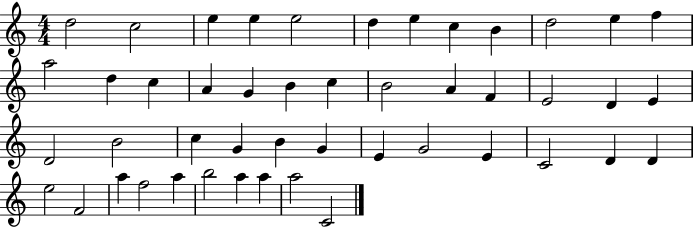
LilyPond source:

{
  \clef treble
  \numericTimeSignature
  \time 4/4
  \key c \major
  d''2 c''2 | e''4 e''4 e''2 | d''4 e''4 c''4 b'4 | d''2 e''4 f''4 | \break a''2 d''4 c''4 | a'4 g'4 b'4 c''4 | b'2 a'4 f'4 | e'2 d'4 e'4 | \break d'2 b'2 | c''4 g'4 b'4 g'4 | e'4 g'2 e'4 | c'2 d'4 d'4 | \break e''2 f'2 | a''4 f''2 a''4 | b''2 a''4 a''4 | a''2 c'2 | \break \bar "|."
}